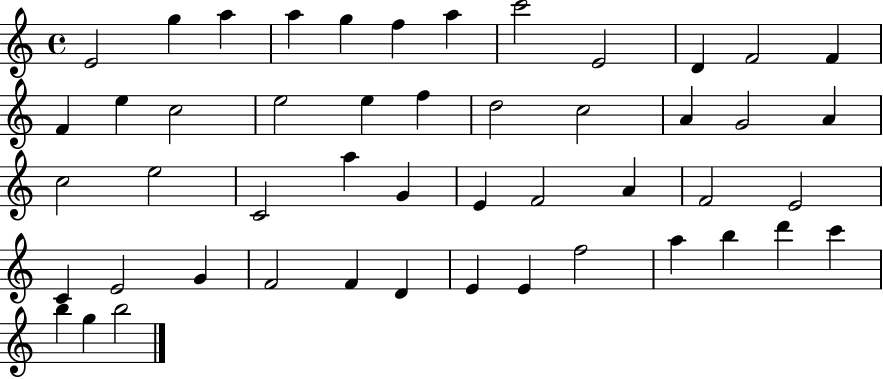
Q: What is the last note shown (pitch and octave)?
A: B5